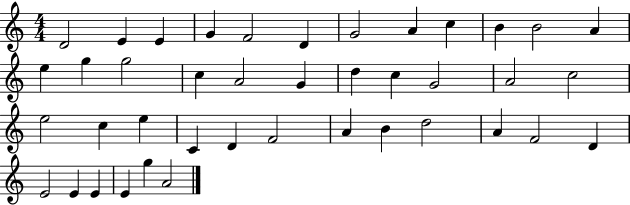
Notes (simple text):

D4/h E4/q E4/q G4/q F4/h D4/q G4/h A4/q C5/q B4/q B4/h A4/q E5/q G5/q G5/h C5/q A4/h G4/q D5/q C5/q G4/h A4/h C5/h E5/h C5/q E5/q C4/q D4/q F4/h A4/q B4/q D5/h A4/q F4/h D4/q E4/h E4/q E4/q E4/q G5/q A4/h